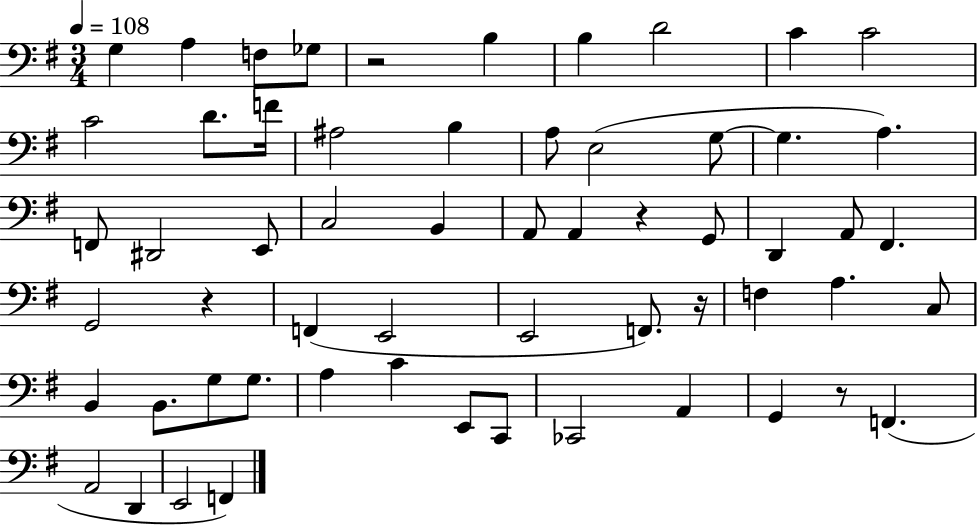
G3/q A3/q F3/e Gb3/e R/h B3/q B3/q D4/h C4/q C4/h C4/h D4/e. F4/s A#3/h B3/q A3/e E3/h G3/e G3/q. A3/q. F2/e D#2/h E2/e C3/h B2/q A2/e A2/q R/q G2/e D2/q A2/e F#2/q. G2/h R/q F2/q E2/h E2/h F2/e. R/s F3/q A3/q. C3/e B2/q B2/e. G3/e G3/e. A3/q C4/q E2/e C2/e Cb2/h A2/q G2/q R/e F2/q. A2/h D2/q E2/h F2/q